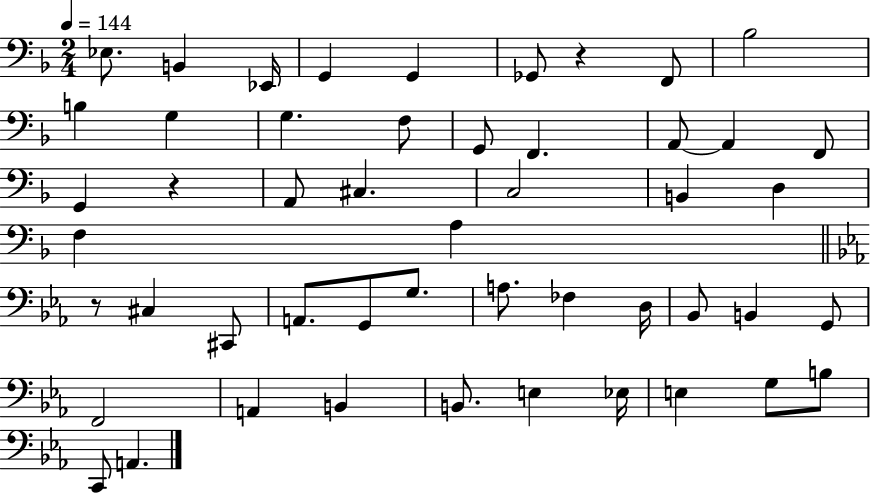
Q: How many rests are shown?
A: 3